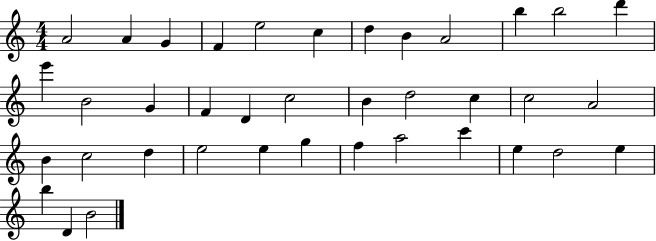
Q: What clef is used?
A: treble